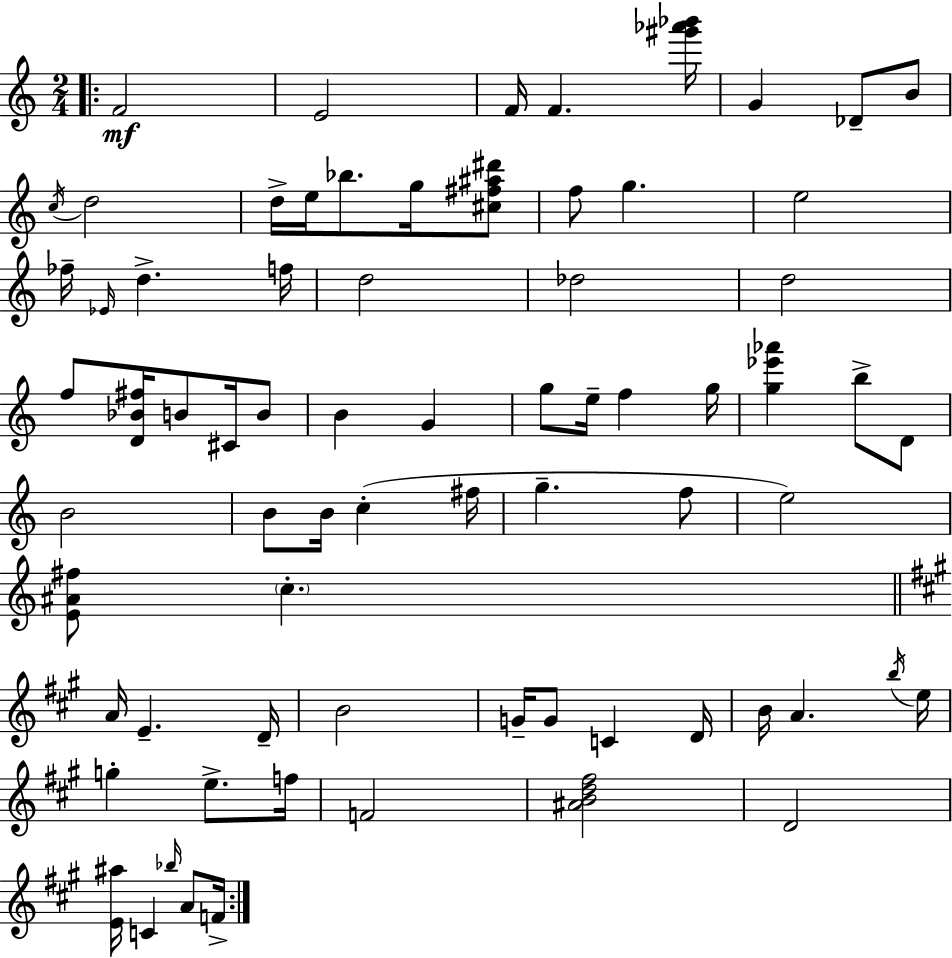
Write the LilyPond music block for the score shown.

{
  \clef treble
  \numericTimeSignature
  \time 2/4
  \key a \minor
  \repeat volta 2 { \bar ".|:" f'2\mf | e'2 | f'16 f'4. <gis''' aes''' bes'''>16 | g'4 des'8-- b'8 | \break \acciaccatura { c''16 } d''2 | d''16-> e''16 bes''8. g''16 <cis'' fis'' ais'' dis'''>8 | f''8 g''4. | e''2 | \break fes''16-- \grace { ees'16 } d''4.-> f''16 | d''2 | des''2 | d''2 | \break f''8 <d' bes' fis''>16 b'8 cis'16 b'8 | b'4 g'4 | g''8 e''16-- f''4 g''16 | <g'' ees''' aes'''>4 b''8-> d'8 | \break b'2 | b'8 b'16 c''4-.( fis''16 | g''4.-- f''8 | e''2) | \break <e' ais' fis''>8 \parenthesize c''4.-. | \bar "||" \break \key a \major a'16 e'4.-- d'16-- | b'2 | g'16-- g'8 c'4 d'16 | b'16 a'4. \acciaccatura { b''16 } e''16 | \break g''4-. e''8.-> f''16 | f'2 | <ais' b' d'' fis''>2 | d'2 | \break <e' ais''>16 c'4 \grace { bes''16 } a'8 f'16-> | }
}